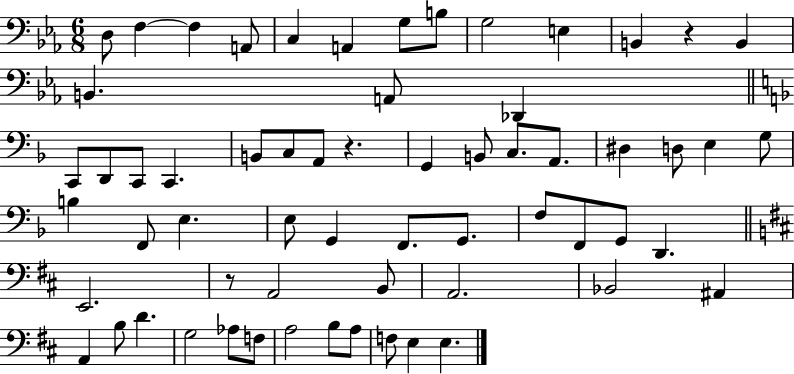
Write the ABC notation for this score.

X:1
T:
M:6/8
L:1/8
K:Eb clef=bass
D, F,2- F,2 =A,, | C,2 =A,,2 G, =B, | G,4 =E,2 | =B,,2 z2 =B,,2 |
=B,,3 =A,, _D,,2 ||
K:F clef=bass
C,, D,, C,, C,,3 | =B,, C, A,, z3 | G,,2 =B,, C,3/2 A,,3/2 | ^D,2 =D, E,2 G, |
=B,2 F,, E,3 | E, G,,2 F,,3/2 G,,3/2 | F, F,, G,, D,,3 ||
K:D clef=bass
E,,6 | z A,,4 B,, | A,,6 | _B,,4 ^A,,2 |
A,,2 B, D3 | G,4 _A, =F, | A,4 B, A, | =F, E,2 E,3 |]